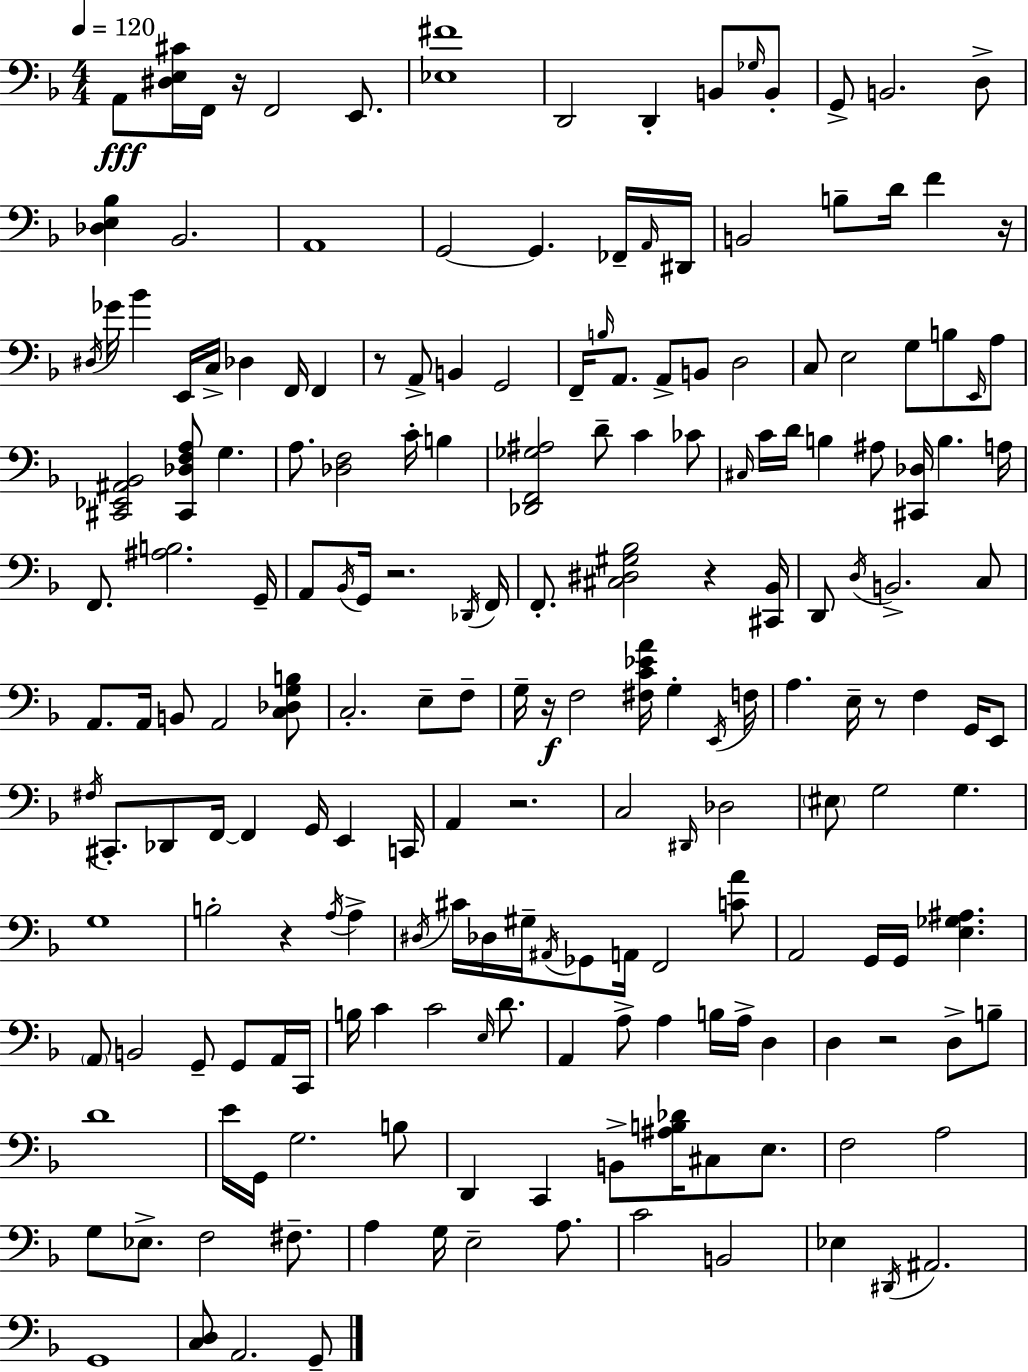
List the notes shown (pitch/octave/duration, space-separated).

A2/e [D#3,E3,C#4]/s F2/s R/s F2/h E2/e. [Eb3,F#4]/w D2/h D2/q B2/e {Gb3/s} B2/e G2/e B2/h. D3/e [Db3,E3,Bb3]/q Bb2/h. A2/w G2/h G2/q. Fb2/s {A2/s} D#2/s B2/h B3/e D4/s F4/q R/s {D#3/s} Gb4/s Bb4/q E2/s C3/s Db3/q F2/s F2/q R/e A2/e B2/q G2/h F2/s {B3/s} A2/e. A2/e B2/e D3/h C3/e E3/h G3/e B3/e {E2/s} A3/e [C#2,Eb2,A#2,Bb2]/h [C#2,Db3,F3,A3]/e G3/q. A3/e. [Db3,F3]/h C4/s B3/q [Db2,F2,Gb3,A#3]/h D4/e C4/q Cb4/e {C#3/s} C4/s D4/s B3/q A#3/e [C#2,Db3]/s B3/q. A3/s F2/e. [A#3,B3]/h. G2/s A2/e {Bb2/s} G2/s R/h. {Db2/s} F2/s F2/e. [C#3,D#3,G#3,Bb3]/h R/q [C#2,Bb2]/s D2/e {D3/s} B2/h. C3/e A2/e. A2/s B2/e A2/h [C3,Db3,G3,B3]/e C3/h. E3/e F3/e G3/s R/s F3/h [F#3,C4,Eb4,A4]/s G3/q {E2/s} F3/s A3/q. E3/s R/e F3/q G2/s E2/e {F#3/s} C#2/e. Db2/e F2/s F2/q G2/s E2/q C2/s A2/q R/h. C3/h {D#2/s} Db3/h E#3/e G3/h G3/q. G3/w B3/h R/q {A3/s} A3/q {D#3/s} C#4/s Db3/s G#3/s {A#2/s} Gb2/e A2/s F2/h [C4,A4]/e A2/h G2/s G2/s [E3,Gb3,A#3]/q. A2/e B2/h G2/e G2/e A2/s C2/s B3/s C4/q C4/h {E3/s} D4/e. A2/q A3/e A3/q B3/s A3/s D3/q D3/q R/h D3/e B3/e D4/w E4/s G2/s G3/h. B3/e D2/q C2/q B2/e [A#3,B3,Db4]/s C#3/e E3/e. F3/h A3/h G3/e Eb3/e. F3/h F#3/e. A3/q G3/s E3/h A3/e. C4/h B2/h Eb3/q {D#2/s} A#2/h. G2/w [C3,D3]/e A2/h. G2/e